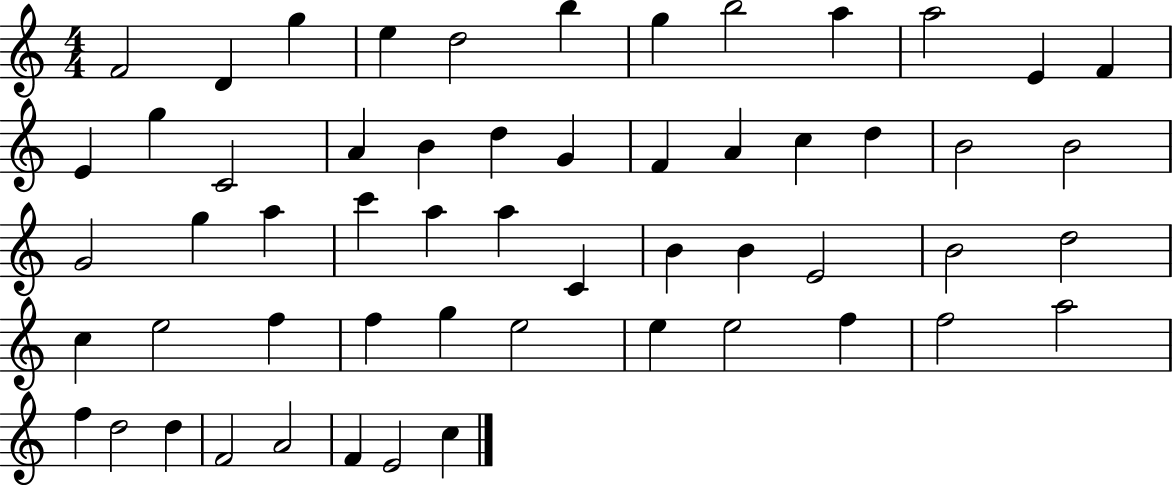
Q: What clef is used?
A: treble